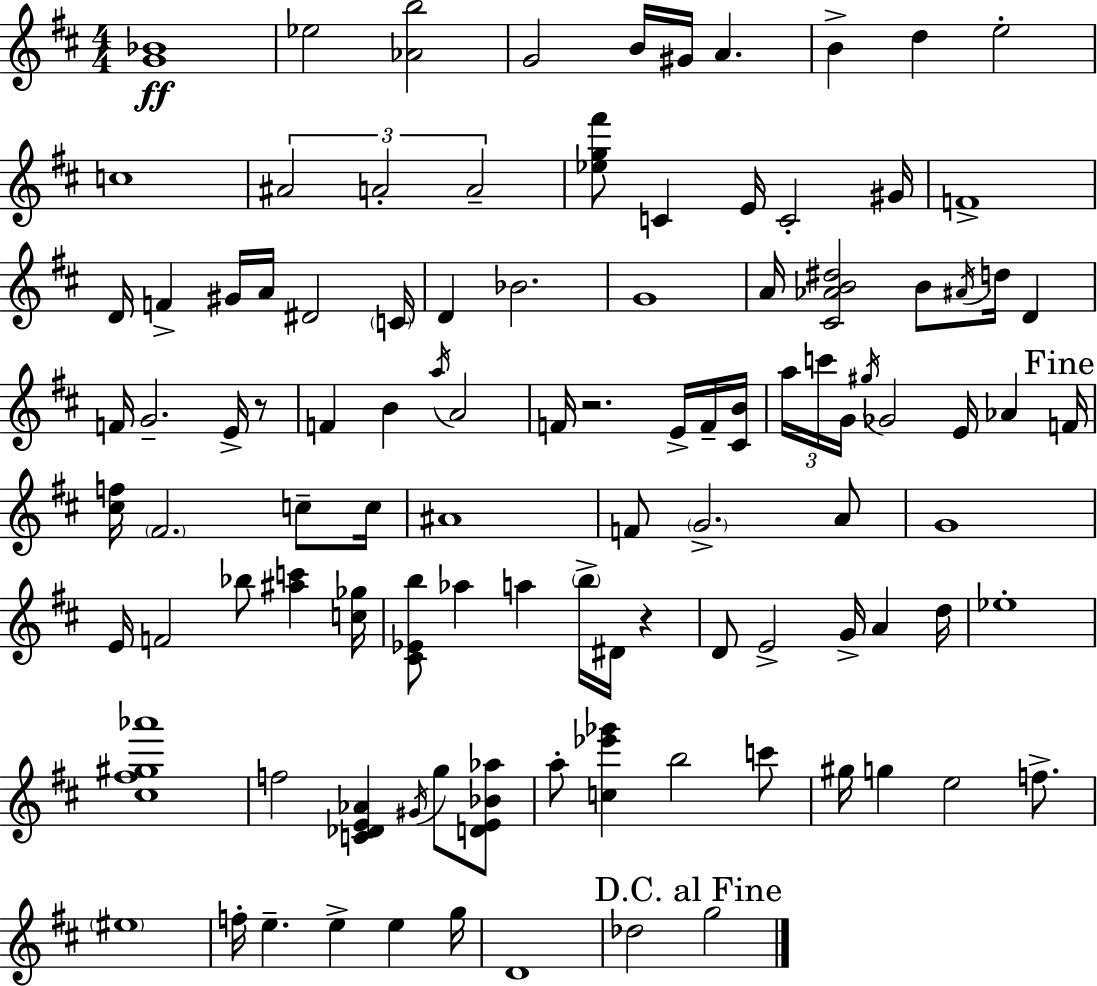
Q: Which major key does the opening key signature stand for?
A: D major